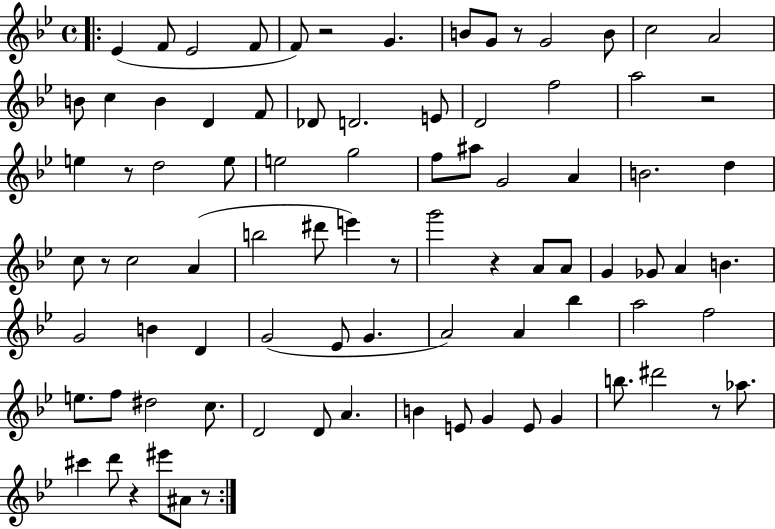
Eb4/q F4/e Eb4/h F4/e F4/e R/h G4/q. B4/e G4/e R/e G4/h B4/e C5/h A4/h B4/e C5/q B4/q D4/q F4/e Db4/e D4/h. E4/e D4/h F5/h A5/h R/h E5/q R/e D5/h E5/e E5/h G5/h F5/e A#5/e G4/h A4/q B4/h. D5/q C5/e R/e C5/h A4/q B5/h D#6/e E6/q R/e G6/h R/q A4/e A4/e G4/q Gb4/e A4/q B4/q. G4/h B4/q D4/q G4/h Eb4/e G4/q. A4/h A4/q Bb5/q A5/h F5/h E5/e. F5/e D#5/h C5/e. D4/h D4/e A4/q. B4/q E4/e G4/q E4/e G4/q B5/e. D#6/h R/e Ab5/e. C#6/q D6/e R/q E#6/e A#4/e R/e